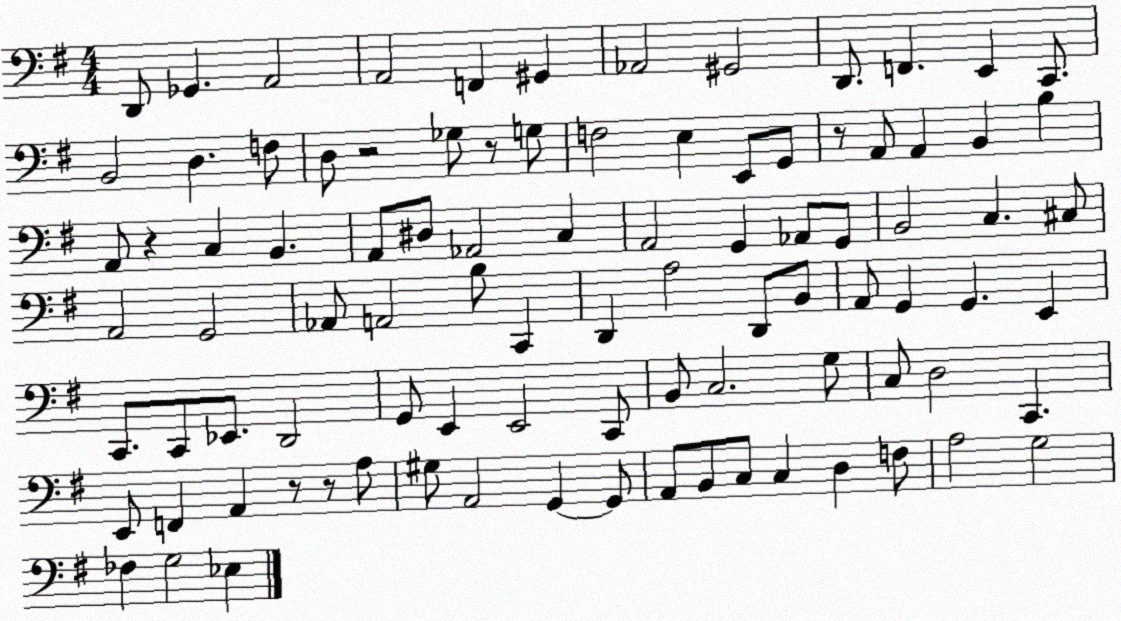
X:1
T:
M:4/4
L:1/8
K:G clef=bass
D,, _G,,3 A,,4 | A,,4 =F,,2 ^G,,2 | _A,,4 ^G,,4 | D,,3/2 =F,,3 E,,2 C,,3/2 |
B,,4 D,3 =F, | D, z4 _G, z =G, | =F,4 E,2 E,, G,, | z A,, A,,2 B,,2 B,2 |
A,, z2 C,2 B,,3 | A,, ^D, _A,,4 C,2 | A,,4 G,,2 _A,, G,, | B,,4 C,3 ^C, |
A,,4 G,,4 | _A,, =A,,4 B, C,,2 | D,,2 A,4 D,, B,, | A,, G,,2 G,,3 E,,2 |
C,,3/2 C,, _E,,3/2 D,,4 | G,, E,,2 E,,4 C,, | B,, C,6 G, | C, D,4 C,,3 |
E,, =F,,2 A,,2 z z A, | ^G, A,,4 =G,,2- =G,, | A,, B,, C, C,2 D,2 =F, | A,4 G,4 |
_F,2 G,4 _E,2 |]